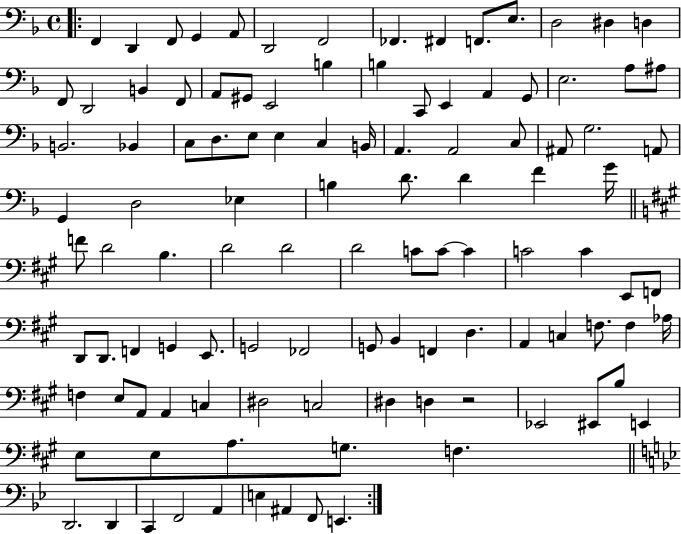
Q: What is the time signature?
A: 4/4